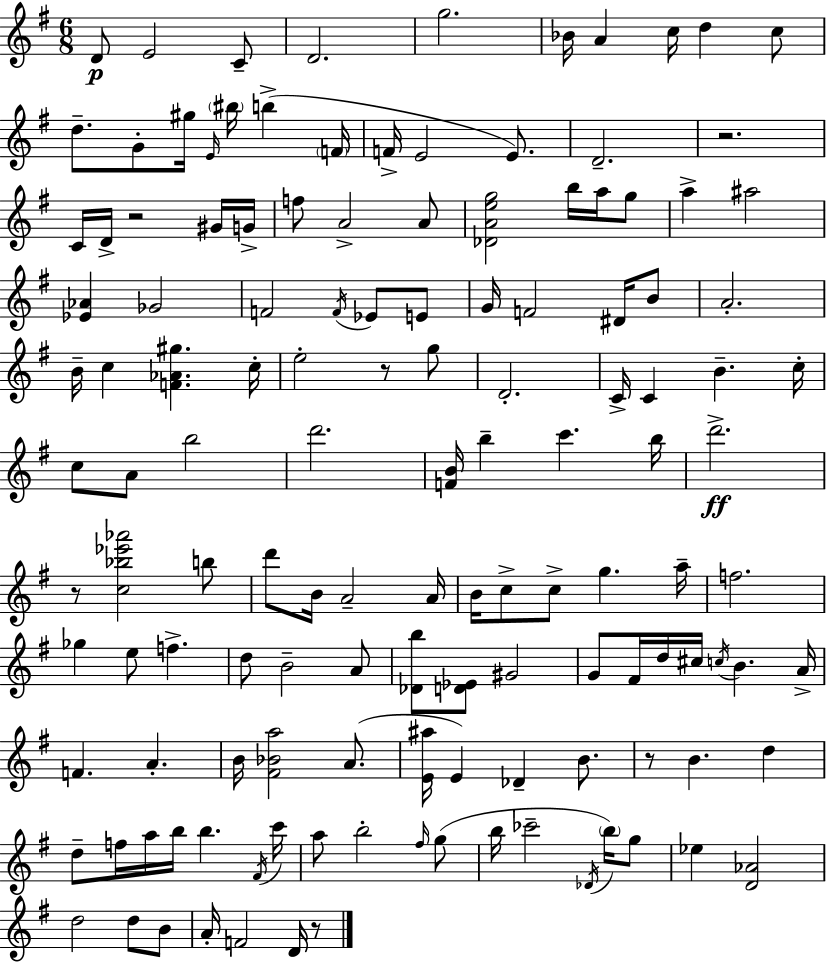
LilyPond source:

{
  \clef treble
  \numericTimeSignature
  \time 6/8
  \key g \major
  d'8\p e'2 c'8-- | d'2. | g''2. | bes'16 a'4 c''16 d''4 c''8 | \break d''8.-- g'8-. gis''16 \grace { e'16 } \parenthesize bis''16 b''4->( \parenthesize f'16 | f'16-> e'2 e'8.) | d'2.-- | r2. | \break c'16 d'16-> r2 gis'16 g'16-> | f''8 a'2-> a'8 | <des' a' e'' g''>2 b''16 a''16 g''8 | a''4-> ais''2 | \break <ees' aes'>4 ges'2 | f'2 \acciaccatura { f'16 } ees'8 e'8 | g'16 f'2 dis'16 b'8 | a'2.-. | \break b'16-- c''4 <f' aes' gis''>4. c''16-. | e''2-. r8 g''8 | d'2.-. | c'16-> c'4 b'4.-- c''16-. | \break c''8 a'8 b''2 | d'''2. | <f' b'>16 b''4-- c'''4. b''16 | d'''2.->\ff | \break r8 <c'' bes'' ees''' aes'''>2 b''8 | d'''8 b'16 a'2-- a'16 | b'16 c''8-> c''8-> g''4. a''16-- | f''2. | \break ges''4 e''8 f''4.-> | d''8 b'2-- a'8 | <des' b''>8 <d' ees'>8 gis'2 | g'8 fis'16 d''16 cis''16 \acciaccatura { c''16 } b'4. a'16-> | \break f'4. a'4.-. | b'16 <fis' bes' a''>2 a'8.( | <e' ais''>16 e'4) des'4-- b'8. | r8 b'4. d''4 | \break d''8-- f''16 a''16 b''16 b''4. \acciaccatura { fis'16 } c'''16 | a''8 b''2-. \grace { fis''16 }( g''8 | b''16 ces'''2-- \acciaccatura { des'16 }) \parenthesize b''16 g''8 | ees''4 <d' aes'>2 | \break d''2 d''8 b'8 | a'16-. f'2 d'16 r8 | \bar "|."
}